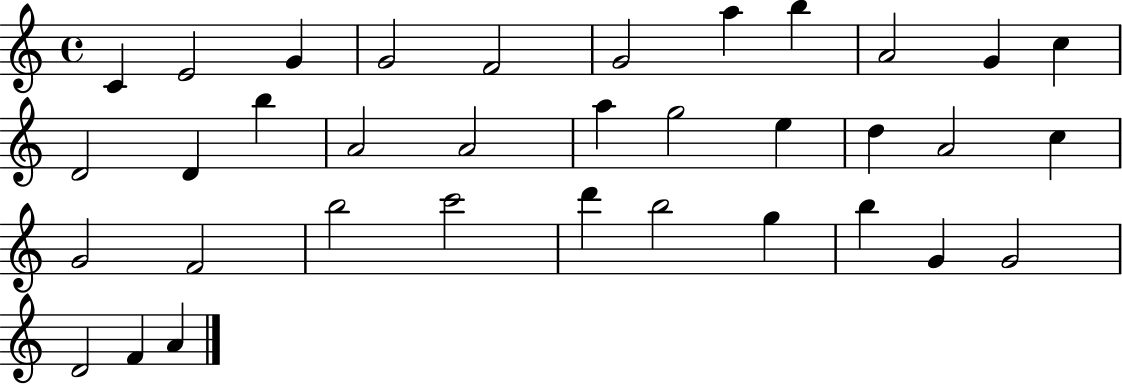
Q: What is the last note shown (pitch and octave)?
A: A4